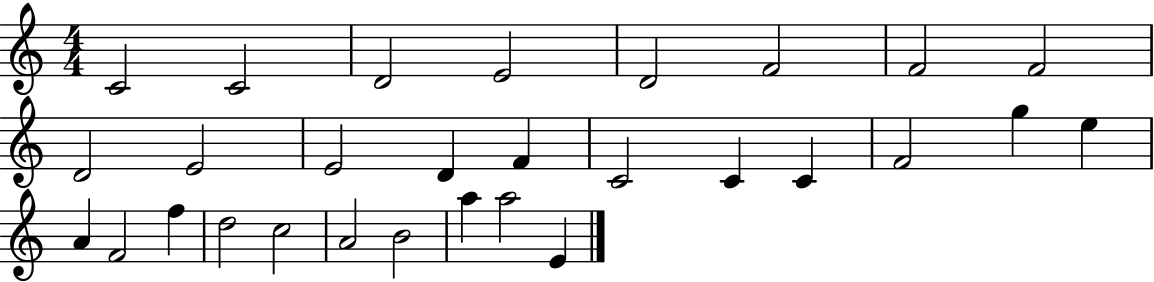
{
  \clef treble
  \numericTimeSignature
  \time 4/4
  \key c \major
  c'2 c'2 | d'2 e'2 | d'2 f'2 | f'2 f'2 | \break d'2 e'2 | e'2 d'4 f'4 | c'2 c'4 c'4 | f'2 g''4 e''4 | \break a'4 f'2 f''4 | d''2 c''2 | a'2 b'2 | a''4 a''2 e'4 | \break \bar "|."
}